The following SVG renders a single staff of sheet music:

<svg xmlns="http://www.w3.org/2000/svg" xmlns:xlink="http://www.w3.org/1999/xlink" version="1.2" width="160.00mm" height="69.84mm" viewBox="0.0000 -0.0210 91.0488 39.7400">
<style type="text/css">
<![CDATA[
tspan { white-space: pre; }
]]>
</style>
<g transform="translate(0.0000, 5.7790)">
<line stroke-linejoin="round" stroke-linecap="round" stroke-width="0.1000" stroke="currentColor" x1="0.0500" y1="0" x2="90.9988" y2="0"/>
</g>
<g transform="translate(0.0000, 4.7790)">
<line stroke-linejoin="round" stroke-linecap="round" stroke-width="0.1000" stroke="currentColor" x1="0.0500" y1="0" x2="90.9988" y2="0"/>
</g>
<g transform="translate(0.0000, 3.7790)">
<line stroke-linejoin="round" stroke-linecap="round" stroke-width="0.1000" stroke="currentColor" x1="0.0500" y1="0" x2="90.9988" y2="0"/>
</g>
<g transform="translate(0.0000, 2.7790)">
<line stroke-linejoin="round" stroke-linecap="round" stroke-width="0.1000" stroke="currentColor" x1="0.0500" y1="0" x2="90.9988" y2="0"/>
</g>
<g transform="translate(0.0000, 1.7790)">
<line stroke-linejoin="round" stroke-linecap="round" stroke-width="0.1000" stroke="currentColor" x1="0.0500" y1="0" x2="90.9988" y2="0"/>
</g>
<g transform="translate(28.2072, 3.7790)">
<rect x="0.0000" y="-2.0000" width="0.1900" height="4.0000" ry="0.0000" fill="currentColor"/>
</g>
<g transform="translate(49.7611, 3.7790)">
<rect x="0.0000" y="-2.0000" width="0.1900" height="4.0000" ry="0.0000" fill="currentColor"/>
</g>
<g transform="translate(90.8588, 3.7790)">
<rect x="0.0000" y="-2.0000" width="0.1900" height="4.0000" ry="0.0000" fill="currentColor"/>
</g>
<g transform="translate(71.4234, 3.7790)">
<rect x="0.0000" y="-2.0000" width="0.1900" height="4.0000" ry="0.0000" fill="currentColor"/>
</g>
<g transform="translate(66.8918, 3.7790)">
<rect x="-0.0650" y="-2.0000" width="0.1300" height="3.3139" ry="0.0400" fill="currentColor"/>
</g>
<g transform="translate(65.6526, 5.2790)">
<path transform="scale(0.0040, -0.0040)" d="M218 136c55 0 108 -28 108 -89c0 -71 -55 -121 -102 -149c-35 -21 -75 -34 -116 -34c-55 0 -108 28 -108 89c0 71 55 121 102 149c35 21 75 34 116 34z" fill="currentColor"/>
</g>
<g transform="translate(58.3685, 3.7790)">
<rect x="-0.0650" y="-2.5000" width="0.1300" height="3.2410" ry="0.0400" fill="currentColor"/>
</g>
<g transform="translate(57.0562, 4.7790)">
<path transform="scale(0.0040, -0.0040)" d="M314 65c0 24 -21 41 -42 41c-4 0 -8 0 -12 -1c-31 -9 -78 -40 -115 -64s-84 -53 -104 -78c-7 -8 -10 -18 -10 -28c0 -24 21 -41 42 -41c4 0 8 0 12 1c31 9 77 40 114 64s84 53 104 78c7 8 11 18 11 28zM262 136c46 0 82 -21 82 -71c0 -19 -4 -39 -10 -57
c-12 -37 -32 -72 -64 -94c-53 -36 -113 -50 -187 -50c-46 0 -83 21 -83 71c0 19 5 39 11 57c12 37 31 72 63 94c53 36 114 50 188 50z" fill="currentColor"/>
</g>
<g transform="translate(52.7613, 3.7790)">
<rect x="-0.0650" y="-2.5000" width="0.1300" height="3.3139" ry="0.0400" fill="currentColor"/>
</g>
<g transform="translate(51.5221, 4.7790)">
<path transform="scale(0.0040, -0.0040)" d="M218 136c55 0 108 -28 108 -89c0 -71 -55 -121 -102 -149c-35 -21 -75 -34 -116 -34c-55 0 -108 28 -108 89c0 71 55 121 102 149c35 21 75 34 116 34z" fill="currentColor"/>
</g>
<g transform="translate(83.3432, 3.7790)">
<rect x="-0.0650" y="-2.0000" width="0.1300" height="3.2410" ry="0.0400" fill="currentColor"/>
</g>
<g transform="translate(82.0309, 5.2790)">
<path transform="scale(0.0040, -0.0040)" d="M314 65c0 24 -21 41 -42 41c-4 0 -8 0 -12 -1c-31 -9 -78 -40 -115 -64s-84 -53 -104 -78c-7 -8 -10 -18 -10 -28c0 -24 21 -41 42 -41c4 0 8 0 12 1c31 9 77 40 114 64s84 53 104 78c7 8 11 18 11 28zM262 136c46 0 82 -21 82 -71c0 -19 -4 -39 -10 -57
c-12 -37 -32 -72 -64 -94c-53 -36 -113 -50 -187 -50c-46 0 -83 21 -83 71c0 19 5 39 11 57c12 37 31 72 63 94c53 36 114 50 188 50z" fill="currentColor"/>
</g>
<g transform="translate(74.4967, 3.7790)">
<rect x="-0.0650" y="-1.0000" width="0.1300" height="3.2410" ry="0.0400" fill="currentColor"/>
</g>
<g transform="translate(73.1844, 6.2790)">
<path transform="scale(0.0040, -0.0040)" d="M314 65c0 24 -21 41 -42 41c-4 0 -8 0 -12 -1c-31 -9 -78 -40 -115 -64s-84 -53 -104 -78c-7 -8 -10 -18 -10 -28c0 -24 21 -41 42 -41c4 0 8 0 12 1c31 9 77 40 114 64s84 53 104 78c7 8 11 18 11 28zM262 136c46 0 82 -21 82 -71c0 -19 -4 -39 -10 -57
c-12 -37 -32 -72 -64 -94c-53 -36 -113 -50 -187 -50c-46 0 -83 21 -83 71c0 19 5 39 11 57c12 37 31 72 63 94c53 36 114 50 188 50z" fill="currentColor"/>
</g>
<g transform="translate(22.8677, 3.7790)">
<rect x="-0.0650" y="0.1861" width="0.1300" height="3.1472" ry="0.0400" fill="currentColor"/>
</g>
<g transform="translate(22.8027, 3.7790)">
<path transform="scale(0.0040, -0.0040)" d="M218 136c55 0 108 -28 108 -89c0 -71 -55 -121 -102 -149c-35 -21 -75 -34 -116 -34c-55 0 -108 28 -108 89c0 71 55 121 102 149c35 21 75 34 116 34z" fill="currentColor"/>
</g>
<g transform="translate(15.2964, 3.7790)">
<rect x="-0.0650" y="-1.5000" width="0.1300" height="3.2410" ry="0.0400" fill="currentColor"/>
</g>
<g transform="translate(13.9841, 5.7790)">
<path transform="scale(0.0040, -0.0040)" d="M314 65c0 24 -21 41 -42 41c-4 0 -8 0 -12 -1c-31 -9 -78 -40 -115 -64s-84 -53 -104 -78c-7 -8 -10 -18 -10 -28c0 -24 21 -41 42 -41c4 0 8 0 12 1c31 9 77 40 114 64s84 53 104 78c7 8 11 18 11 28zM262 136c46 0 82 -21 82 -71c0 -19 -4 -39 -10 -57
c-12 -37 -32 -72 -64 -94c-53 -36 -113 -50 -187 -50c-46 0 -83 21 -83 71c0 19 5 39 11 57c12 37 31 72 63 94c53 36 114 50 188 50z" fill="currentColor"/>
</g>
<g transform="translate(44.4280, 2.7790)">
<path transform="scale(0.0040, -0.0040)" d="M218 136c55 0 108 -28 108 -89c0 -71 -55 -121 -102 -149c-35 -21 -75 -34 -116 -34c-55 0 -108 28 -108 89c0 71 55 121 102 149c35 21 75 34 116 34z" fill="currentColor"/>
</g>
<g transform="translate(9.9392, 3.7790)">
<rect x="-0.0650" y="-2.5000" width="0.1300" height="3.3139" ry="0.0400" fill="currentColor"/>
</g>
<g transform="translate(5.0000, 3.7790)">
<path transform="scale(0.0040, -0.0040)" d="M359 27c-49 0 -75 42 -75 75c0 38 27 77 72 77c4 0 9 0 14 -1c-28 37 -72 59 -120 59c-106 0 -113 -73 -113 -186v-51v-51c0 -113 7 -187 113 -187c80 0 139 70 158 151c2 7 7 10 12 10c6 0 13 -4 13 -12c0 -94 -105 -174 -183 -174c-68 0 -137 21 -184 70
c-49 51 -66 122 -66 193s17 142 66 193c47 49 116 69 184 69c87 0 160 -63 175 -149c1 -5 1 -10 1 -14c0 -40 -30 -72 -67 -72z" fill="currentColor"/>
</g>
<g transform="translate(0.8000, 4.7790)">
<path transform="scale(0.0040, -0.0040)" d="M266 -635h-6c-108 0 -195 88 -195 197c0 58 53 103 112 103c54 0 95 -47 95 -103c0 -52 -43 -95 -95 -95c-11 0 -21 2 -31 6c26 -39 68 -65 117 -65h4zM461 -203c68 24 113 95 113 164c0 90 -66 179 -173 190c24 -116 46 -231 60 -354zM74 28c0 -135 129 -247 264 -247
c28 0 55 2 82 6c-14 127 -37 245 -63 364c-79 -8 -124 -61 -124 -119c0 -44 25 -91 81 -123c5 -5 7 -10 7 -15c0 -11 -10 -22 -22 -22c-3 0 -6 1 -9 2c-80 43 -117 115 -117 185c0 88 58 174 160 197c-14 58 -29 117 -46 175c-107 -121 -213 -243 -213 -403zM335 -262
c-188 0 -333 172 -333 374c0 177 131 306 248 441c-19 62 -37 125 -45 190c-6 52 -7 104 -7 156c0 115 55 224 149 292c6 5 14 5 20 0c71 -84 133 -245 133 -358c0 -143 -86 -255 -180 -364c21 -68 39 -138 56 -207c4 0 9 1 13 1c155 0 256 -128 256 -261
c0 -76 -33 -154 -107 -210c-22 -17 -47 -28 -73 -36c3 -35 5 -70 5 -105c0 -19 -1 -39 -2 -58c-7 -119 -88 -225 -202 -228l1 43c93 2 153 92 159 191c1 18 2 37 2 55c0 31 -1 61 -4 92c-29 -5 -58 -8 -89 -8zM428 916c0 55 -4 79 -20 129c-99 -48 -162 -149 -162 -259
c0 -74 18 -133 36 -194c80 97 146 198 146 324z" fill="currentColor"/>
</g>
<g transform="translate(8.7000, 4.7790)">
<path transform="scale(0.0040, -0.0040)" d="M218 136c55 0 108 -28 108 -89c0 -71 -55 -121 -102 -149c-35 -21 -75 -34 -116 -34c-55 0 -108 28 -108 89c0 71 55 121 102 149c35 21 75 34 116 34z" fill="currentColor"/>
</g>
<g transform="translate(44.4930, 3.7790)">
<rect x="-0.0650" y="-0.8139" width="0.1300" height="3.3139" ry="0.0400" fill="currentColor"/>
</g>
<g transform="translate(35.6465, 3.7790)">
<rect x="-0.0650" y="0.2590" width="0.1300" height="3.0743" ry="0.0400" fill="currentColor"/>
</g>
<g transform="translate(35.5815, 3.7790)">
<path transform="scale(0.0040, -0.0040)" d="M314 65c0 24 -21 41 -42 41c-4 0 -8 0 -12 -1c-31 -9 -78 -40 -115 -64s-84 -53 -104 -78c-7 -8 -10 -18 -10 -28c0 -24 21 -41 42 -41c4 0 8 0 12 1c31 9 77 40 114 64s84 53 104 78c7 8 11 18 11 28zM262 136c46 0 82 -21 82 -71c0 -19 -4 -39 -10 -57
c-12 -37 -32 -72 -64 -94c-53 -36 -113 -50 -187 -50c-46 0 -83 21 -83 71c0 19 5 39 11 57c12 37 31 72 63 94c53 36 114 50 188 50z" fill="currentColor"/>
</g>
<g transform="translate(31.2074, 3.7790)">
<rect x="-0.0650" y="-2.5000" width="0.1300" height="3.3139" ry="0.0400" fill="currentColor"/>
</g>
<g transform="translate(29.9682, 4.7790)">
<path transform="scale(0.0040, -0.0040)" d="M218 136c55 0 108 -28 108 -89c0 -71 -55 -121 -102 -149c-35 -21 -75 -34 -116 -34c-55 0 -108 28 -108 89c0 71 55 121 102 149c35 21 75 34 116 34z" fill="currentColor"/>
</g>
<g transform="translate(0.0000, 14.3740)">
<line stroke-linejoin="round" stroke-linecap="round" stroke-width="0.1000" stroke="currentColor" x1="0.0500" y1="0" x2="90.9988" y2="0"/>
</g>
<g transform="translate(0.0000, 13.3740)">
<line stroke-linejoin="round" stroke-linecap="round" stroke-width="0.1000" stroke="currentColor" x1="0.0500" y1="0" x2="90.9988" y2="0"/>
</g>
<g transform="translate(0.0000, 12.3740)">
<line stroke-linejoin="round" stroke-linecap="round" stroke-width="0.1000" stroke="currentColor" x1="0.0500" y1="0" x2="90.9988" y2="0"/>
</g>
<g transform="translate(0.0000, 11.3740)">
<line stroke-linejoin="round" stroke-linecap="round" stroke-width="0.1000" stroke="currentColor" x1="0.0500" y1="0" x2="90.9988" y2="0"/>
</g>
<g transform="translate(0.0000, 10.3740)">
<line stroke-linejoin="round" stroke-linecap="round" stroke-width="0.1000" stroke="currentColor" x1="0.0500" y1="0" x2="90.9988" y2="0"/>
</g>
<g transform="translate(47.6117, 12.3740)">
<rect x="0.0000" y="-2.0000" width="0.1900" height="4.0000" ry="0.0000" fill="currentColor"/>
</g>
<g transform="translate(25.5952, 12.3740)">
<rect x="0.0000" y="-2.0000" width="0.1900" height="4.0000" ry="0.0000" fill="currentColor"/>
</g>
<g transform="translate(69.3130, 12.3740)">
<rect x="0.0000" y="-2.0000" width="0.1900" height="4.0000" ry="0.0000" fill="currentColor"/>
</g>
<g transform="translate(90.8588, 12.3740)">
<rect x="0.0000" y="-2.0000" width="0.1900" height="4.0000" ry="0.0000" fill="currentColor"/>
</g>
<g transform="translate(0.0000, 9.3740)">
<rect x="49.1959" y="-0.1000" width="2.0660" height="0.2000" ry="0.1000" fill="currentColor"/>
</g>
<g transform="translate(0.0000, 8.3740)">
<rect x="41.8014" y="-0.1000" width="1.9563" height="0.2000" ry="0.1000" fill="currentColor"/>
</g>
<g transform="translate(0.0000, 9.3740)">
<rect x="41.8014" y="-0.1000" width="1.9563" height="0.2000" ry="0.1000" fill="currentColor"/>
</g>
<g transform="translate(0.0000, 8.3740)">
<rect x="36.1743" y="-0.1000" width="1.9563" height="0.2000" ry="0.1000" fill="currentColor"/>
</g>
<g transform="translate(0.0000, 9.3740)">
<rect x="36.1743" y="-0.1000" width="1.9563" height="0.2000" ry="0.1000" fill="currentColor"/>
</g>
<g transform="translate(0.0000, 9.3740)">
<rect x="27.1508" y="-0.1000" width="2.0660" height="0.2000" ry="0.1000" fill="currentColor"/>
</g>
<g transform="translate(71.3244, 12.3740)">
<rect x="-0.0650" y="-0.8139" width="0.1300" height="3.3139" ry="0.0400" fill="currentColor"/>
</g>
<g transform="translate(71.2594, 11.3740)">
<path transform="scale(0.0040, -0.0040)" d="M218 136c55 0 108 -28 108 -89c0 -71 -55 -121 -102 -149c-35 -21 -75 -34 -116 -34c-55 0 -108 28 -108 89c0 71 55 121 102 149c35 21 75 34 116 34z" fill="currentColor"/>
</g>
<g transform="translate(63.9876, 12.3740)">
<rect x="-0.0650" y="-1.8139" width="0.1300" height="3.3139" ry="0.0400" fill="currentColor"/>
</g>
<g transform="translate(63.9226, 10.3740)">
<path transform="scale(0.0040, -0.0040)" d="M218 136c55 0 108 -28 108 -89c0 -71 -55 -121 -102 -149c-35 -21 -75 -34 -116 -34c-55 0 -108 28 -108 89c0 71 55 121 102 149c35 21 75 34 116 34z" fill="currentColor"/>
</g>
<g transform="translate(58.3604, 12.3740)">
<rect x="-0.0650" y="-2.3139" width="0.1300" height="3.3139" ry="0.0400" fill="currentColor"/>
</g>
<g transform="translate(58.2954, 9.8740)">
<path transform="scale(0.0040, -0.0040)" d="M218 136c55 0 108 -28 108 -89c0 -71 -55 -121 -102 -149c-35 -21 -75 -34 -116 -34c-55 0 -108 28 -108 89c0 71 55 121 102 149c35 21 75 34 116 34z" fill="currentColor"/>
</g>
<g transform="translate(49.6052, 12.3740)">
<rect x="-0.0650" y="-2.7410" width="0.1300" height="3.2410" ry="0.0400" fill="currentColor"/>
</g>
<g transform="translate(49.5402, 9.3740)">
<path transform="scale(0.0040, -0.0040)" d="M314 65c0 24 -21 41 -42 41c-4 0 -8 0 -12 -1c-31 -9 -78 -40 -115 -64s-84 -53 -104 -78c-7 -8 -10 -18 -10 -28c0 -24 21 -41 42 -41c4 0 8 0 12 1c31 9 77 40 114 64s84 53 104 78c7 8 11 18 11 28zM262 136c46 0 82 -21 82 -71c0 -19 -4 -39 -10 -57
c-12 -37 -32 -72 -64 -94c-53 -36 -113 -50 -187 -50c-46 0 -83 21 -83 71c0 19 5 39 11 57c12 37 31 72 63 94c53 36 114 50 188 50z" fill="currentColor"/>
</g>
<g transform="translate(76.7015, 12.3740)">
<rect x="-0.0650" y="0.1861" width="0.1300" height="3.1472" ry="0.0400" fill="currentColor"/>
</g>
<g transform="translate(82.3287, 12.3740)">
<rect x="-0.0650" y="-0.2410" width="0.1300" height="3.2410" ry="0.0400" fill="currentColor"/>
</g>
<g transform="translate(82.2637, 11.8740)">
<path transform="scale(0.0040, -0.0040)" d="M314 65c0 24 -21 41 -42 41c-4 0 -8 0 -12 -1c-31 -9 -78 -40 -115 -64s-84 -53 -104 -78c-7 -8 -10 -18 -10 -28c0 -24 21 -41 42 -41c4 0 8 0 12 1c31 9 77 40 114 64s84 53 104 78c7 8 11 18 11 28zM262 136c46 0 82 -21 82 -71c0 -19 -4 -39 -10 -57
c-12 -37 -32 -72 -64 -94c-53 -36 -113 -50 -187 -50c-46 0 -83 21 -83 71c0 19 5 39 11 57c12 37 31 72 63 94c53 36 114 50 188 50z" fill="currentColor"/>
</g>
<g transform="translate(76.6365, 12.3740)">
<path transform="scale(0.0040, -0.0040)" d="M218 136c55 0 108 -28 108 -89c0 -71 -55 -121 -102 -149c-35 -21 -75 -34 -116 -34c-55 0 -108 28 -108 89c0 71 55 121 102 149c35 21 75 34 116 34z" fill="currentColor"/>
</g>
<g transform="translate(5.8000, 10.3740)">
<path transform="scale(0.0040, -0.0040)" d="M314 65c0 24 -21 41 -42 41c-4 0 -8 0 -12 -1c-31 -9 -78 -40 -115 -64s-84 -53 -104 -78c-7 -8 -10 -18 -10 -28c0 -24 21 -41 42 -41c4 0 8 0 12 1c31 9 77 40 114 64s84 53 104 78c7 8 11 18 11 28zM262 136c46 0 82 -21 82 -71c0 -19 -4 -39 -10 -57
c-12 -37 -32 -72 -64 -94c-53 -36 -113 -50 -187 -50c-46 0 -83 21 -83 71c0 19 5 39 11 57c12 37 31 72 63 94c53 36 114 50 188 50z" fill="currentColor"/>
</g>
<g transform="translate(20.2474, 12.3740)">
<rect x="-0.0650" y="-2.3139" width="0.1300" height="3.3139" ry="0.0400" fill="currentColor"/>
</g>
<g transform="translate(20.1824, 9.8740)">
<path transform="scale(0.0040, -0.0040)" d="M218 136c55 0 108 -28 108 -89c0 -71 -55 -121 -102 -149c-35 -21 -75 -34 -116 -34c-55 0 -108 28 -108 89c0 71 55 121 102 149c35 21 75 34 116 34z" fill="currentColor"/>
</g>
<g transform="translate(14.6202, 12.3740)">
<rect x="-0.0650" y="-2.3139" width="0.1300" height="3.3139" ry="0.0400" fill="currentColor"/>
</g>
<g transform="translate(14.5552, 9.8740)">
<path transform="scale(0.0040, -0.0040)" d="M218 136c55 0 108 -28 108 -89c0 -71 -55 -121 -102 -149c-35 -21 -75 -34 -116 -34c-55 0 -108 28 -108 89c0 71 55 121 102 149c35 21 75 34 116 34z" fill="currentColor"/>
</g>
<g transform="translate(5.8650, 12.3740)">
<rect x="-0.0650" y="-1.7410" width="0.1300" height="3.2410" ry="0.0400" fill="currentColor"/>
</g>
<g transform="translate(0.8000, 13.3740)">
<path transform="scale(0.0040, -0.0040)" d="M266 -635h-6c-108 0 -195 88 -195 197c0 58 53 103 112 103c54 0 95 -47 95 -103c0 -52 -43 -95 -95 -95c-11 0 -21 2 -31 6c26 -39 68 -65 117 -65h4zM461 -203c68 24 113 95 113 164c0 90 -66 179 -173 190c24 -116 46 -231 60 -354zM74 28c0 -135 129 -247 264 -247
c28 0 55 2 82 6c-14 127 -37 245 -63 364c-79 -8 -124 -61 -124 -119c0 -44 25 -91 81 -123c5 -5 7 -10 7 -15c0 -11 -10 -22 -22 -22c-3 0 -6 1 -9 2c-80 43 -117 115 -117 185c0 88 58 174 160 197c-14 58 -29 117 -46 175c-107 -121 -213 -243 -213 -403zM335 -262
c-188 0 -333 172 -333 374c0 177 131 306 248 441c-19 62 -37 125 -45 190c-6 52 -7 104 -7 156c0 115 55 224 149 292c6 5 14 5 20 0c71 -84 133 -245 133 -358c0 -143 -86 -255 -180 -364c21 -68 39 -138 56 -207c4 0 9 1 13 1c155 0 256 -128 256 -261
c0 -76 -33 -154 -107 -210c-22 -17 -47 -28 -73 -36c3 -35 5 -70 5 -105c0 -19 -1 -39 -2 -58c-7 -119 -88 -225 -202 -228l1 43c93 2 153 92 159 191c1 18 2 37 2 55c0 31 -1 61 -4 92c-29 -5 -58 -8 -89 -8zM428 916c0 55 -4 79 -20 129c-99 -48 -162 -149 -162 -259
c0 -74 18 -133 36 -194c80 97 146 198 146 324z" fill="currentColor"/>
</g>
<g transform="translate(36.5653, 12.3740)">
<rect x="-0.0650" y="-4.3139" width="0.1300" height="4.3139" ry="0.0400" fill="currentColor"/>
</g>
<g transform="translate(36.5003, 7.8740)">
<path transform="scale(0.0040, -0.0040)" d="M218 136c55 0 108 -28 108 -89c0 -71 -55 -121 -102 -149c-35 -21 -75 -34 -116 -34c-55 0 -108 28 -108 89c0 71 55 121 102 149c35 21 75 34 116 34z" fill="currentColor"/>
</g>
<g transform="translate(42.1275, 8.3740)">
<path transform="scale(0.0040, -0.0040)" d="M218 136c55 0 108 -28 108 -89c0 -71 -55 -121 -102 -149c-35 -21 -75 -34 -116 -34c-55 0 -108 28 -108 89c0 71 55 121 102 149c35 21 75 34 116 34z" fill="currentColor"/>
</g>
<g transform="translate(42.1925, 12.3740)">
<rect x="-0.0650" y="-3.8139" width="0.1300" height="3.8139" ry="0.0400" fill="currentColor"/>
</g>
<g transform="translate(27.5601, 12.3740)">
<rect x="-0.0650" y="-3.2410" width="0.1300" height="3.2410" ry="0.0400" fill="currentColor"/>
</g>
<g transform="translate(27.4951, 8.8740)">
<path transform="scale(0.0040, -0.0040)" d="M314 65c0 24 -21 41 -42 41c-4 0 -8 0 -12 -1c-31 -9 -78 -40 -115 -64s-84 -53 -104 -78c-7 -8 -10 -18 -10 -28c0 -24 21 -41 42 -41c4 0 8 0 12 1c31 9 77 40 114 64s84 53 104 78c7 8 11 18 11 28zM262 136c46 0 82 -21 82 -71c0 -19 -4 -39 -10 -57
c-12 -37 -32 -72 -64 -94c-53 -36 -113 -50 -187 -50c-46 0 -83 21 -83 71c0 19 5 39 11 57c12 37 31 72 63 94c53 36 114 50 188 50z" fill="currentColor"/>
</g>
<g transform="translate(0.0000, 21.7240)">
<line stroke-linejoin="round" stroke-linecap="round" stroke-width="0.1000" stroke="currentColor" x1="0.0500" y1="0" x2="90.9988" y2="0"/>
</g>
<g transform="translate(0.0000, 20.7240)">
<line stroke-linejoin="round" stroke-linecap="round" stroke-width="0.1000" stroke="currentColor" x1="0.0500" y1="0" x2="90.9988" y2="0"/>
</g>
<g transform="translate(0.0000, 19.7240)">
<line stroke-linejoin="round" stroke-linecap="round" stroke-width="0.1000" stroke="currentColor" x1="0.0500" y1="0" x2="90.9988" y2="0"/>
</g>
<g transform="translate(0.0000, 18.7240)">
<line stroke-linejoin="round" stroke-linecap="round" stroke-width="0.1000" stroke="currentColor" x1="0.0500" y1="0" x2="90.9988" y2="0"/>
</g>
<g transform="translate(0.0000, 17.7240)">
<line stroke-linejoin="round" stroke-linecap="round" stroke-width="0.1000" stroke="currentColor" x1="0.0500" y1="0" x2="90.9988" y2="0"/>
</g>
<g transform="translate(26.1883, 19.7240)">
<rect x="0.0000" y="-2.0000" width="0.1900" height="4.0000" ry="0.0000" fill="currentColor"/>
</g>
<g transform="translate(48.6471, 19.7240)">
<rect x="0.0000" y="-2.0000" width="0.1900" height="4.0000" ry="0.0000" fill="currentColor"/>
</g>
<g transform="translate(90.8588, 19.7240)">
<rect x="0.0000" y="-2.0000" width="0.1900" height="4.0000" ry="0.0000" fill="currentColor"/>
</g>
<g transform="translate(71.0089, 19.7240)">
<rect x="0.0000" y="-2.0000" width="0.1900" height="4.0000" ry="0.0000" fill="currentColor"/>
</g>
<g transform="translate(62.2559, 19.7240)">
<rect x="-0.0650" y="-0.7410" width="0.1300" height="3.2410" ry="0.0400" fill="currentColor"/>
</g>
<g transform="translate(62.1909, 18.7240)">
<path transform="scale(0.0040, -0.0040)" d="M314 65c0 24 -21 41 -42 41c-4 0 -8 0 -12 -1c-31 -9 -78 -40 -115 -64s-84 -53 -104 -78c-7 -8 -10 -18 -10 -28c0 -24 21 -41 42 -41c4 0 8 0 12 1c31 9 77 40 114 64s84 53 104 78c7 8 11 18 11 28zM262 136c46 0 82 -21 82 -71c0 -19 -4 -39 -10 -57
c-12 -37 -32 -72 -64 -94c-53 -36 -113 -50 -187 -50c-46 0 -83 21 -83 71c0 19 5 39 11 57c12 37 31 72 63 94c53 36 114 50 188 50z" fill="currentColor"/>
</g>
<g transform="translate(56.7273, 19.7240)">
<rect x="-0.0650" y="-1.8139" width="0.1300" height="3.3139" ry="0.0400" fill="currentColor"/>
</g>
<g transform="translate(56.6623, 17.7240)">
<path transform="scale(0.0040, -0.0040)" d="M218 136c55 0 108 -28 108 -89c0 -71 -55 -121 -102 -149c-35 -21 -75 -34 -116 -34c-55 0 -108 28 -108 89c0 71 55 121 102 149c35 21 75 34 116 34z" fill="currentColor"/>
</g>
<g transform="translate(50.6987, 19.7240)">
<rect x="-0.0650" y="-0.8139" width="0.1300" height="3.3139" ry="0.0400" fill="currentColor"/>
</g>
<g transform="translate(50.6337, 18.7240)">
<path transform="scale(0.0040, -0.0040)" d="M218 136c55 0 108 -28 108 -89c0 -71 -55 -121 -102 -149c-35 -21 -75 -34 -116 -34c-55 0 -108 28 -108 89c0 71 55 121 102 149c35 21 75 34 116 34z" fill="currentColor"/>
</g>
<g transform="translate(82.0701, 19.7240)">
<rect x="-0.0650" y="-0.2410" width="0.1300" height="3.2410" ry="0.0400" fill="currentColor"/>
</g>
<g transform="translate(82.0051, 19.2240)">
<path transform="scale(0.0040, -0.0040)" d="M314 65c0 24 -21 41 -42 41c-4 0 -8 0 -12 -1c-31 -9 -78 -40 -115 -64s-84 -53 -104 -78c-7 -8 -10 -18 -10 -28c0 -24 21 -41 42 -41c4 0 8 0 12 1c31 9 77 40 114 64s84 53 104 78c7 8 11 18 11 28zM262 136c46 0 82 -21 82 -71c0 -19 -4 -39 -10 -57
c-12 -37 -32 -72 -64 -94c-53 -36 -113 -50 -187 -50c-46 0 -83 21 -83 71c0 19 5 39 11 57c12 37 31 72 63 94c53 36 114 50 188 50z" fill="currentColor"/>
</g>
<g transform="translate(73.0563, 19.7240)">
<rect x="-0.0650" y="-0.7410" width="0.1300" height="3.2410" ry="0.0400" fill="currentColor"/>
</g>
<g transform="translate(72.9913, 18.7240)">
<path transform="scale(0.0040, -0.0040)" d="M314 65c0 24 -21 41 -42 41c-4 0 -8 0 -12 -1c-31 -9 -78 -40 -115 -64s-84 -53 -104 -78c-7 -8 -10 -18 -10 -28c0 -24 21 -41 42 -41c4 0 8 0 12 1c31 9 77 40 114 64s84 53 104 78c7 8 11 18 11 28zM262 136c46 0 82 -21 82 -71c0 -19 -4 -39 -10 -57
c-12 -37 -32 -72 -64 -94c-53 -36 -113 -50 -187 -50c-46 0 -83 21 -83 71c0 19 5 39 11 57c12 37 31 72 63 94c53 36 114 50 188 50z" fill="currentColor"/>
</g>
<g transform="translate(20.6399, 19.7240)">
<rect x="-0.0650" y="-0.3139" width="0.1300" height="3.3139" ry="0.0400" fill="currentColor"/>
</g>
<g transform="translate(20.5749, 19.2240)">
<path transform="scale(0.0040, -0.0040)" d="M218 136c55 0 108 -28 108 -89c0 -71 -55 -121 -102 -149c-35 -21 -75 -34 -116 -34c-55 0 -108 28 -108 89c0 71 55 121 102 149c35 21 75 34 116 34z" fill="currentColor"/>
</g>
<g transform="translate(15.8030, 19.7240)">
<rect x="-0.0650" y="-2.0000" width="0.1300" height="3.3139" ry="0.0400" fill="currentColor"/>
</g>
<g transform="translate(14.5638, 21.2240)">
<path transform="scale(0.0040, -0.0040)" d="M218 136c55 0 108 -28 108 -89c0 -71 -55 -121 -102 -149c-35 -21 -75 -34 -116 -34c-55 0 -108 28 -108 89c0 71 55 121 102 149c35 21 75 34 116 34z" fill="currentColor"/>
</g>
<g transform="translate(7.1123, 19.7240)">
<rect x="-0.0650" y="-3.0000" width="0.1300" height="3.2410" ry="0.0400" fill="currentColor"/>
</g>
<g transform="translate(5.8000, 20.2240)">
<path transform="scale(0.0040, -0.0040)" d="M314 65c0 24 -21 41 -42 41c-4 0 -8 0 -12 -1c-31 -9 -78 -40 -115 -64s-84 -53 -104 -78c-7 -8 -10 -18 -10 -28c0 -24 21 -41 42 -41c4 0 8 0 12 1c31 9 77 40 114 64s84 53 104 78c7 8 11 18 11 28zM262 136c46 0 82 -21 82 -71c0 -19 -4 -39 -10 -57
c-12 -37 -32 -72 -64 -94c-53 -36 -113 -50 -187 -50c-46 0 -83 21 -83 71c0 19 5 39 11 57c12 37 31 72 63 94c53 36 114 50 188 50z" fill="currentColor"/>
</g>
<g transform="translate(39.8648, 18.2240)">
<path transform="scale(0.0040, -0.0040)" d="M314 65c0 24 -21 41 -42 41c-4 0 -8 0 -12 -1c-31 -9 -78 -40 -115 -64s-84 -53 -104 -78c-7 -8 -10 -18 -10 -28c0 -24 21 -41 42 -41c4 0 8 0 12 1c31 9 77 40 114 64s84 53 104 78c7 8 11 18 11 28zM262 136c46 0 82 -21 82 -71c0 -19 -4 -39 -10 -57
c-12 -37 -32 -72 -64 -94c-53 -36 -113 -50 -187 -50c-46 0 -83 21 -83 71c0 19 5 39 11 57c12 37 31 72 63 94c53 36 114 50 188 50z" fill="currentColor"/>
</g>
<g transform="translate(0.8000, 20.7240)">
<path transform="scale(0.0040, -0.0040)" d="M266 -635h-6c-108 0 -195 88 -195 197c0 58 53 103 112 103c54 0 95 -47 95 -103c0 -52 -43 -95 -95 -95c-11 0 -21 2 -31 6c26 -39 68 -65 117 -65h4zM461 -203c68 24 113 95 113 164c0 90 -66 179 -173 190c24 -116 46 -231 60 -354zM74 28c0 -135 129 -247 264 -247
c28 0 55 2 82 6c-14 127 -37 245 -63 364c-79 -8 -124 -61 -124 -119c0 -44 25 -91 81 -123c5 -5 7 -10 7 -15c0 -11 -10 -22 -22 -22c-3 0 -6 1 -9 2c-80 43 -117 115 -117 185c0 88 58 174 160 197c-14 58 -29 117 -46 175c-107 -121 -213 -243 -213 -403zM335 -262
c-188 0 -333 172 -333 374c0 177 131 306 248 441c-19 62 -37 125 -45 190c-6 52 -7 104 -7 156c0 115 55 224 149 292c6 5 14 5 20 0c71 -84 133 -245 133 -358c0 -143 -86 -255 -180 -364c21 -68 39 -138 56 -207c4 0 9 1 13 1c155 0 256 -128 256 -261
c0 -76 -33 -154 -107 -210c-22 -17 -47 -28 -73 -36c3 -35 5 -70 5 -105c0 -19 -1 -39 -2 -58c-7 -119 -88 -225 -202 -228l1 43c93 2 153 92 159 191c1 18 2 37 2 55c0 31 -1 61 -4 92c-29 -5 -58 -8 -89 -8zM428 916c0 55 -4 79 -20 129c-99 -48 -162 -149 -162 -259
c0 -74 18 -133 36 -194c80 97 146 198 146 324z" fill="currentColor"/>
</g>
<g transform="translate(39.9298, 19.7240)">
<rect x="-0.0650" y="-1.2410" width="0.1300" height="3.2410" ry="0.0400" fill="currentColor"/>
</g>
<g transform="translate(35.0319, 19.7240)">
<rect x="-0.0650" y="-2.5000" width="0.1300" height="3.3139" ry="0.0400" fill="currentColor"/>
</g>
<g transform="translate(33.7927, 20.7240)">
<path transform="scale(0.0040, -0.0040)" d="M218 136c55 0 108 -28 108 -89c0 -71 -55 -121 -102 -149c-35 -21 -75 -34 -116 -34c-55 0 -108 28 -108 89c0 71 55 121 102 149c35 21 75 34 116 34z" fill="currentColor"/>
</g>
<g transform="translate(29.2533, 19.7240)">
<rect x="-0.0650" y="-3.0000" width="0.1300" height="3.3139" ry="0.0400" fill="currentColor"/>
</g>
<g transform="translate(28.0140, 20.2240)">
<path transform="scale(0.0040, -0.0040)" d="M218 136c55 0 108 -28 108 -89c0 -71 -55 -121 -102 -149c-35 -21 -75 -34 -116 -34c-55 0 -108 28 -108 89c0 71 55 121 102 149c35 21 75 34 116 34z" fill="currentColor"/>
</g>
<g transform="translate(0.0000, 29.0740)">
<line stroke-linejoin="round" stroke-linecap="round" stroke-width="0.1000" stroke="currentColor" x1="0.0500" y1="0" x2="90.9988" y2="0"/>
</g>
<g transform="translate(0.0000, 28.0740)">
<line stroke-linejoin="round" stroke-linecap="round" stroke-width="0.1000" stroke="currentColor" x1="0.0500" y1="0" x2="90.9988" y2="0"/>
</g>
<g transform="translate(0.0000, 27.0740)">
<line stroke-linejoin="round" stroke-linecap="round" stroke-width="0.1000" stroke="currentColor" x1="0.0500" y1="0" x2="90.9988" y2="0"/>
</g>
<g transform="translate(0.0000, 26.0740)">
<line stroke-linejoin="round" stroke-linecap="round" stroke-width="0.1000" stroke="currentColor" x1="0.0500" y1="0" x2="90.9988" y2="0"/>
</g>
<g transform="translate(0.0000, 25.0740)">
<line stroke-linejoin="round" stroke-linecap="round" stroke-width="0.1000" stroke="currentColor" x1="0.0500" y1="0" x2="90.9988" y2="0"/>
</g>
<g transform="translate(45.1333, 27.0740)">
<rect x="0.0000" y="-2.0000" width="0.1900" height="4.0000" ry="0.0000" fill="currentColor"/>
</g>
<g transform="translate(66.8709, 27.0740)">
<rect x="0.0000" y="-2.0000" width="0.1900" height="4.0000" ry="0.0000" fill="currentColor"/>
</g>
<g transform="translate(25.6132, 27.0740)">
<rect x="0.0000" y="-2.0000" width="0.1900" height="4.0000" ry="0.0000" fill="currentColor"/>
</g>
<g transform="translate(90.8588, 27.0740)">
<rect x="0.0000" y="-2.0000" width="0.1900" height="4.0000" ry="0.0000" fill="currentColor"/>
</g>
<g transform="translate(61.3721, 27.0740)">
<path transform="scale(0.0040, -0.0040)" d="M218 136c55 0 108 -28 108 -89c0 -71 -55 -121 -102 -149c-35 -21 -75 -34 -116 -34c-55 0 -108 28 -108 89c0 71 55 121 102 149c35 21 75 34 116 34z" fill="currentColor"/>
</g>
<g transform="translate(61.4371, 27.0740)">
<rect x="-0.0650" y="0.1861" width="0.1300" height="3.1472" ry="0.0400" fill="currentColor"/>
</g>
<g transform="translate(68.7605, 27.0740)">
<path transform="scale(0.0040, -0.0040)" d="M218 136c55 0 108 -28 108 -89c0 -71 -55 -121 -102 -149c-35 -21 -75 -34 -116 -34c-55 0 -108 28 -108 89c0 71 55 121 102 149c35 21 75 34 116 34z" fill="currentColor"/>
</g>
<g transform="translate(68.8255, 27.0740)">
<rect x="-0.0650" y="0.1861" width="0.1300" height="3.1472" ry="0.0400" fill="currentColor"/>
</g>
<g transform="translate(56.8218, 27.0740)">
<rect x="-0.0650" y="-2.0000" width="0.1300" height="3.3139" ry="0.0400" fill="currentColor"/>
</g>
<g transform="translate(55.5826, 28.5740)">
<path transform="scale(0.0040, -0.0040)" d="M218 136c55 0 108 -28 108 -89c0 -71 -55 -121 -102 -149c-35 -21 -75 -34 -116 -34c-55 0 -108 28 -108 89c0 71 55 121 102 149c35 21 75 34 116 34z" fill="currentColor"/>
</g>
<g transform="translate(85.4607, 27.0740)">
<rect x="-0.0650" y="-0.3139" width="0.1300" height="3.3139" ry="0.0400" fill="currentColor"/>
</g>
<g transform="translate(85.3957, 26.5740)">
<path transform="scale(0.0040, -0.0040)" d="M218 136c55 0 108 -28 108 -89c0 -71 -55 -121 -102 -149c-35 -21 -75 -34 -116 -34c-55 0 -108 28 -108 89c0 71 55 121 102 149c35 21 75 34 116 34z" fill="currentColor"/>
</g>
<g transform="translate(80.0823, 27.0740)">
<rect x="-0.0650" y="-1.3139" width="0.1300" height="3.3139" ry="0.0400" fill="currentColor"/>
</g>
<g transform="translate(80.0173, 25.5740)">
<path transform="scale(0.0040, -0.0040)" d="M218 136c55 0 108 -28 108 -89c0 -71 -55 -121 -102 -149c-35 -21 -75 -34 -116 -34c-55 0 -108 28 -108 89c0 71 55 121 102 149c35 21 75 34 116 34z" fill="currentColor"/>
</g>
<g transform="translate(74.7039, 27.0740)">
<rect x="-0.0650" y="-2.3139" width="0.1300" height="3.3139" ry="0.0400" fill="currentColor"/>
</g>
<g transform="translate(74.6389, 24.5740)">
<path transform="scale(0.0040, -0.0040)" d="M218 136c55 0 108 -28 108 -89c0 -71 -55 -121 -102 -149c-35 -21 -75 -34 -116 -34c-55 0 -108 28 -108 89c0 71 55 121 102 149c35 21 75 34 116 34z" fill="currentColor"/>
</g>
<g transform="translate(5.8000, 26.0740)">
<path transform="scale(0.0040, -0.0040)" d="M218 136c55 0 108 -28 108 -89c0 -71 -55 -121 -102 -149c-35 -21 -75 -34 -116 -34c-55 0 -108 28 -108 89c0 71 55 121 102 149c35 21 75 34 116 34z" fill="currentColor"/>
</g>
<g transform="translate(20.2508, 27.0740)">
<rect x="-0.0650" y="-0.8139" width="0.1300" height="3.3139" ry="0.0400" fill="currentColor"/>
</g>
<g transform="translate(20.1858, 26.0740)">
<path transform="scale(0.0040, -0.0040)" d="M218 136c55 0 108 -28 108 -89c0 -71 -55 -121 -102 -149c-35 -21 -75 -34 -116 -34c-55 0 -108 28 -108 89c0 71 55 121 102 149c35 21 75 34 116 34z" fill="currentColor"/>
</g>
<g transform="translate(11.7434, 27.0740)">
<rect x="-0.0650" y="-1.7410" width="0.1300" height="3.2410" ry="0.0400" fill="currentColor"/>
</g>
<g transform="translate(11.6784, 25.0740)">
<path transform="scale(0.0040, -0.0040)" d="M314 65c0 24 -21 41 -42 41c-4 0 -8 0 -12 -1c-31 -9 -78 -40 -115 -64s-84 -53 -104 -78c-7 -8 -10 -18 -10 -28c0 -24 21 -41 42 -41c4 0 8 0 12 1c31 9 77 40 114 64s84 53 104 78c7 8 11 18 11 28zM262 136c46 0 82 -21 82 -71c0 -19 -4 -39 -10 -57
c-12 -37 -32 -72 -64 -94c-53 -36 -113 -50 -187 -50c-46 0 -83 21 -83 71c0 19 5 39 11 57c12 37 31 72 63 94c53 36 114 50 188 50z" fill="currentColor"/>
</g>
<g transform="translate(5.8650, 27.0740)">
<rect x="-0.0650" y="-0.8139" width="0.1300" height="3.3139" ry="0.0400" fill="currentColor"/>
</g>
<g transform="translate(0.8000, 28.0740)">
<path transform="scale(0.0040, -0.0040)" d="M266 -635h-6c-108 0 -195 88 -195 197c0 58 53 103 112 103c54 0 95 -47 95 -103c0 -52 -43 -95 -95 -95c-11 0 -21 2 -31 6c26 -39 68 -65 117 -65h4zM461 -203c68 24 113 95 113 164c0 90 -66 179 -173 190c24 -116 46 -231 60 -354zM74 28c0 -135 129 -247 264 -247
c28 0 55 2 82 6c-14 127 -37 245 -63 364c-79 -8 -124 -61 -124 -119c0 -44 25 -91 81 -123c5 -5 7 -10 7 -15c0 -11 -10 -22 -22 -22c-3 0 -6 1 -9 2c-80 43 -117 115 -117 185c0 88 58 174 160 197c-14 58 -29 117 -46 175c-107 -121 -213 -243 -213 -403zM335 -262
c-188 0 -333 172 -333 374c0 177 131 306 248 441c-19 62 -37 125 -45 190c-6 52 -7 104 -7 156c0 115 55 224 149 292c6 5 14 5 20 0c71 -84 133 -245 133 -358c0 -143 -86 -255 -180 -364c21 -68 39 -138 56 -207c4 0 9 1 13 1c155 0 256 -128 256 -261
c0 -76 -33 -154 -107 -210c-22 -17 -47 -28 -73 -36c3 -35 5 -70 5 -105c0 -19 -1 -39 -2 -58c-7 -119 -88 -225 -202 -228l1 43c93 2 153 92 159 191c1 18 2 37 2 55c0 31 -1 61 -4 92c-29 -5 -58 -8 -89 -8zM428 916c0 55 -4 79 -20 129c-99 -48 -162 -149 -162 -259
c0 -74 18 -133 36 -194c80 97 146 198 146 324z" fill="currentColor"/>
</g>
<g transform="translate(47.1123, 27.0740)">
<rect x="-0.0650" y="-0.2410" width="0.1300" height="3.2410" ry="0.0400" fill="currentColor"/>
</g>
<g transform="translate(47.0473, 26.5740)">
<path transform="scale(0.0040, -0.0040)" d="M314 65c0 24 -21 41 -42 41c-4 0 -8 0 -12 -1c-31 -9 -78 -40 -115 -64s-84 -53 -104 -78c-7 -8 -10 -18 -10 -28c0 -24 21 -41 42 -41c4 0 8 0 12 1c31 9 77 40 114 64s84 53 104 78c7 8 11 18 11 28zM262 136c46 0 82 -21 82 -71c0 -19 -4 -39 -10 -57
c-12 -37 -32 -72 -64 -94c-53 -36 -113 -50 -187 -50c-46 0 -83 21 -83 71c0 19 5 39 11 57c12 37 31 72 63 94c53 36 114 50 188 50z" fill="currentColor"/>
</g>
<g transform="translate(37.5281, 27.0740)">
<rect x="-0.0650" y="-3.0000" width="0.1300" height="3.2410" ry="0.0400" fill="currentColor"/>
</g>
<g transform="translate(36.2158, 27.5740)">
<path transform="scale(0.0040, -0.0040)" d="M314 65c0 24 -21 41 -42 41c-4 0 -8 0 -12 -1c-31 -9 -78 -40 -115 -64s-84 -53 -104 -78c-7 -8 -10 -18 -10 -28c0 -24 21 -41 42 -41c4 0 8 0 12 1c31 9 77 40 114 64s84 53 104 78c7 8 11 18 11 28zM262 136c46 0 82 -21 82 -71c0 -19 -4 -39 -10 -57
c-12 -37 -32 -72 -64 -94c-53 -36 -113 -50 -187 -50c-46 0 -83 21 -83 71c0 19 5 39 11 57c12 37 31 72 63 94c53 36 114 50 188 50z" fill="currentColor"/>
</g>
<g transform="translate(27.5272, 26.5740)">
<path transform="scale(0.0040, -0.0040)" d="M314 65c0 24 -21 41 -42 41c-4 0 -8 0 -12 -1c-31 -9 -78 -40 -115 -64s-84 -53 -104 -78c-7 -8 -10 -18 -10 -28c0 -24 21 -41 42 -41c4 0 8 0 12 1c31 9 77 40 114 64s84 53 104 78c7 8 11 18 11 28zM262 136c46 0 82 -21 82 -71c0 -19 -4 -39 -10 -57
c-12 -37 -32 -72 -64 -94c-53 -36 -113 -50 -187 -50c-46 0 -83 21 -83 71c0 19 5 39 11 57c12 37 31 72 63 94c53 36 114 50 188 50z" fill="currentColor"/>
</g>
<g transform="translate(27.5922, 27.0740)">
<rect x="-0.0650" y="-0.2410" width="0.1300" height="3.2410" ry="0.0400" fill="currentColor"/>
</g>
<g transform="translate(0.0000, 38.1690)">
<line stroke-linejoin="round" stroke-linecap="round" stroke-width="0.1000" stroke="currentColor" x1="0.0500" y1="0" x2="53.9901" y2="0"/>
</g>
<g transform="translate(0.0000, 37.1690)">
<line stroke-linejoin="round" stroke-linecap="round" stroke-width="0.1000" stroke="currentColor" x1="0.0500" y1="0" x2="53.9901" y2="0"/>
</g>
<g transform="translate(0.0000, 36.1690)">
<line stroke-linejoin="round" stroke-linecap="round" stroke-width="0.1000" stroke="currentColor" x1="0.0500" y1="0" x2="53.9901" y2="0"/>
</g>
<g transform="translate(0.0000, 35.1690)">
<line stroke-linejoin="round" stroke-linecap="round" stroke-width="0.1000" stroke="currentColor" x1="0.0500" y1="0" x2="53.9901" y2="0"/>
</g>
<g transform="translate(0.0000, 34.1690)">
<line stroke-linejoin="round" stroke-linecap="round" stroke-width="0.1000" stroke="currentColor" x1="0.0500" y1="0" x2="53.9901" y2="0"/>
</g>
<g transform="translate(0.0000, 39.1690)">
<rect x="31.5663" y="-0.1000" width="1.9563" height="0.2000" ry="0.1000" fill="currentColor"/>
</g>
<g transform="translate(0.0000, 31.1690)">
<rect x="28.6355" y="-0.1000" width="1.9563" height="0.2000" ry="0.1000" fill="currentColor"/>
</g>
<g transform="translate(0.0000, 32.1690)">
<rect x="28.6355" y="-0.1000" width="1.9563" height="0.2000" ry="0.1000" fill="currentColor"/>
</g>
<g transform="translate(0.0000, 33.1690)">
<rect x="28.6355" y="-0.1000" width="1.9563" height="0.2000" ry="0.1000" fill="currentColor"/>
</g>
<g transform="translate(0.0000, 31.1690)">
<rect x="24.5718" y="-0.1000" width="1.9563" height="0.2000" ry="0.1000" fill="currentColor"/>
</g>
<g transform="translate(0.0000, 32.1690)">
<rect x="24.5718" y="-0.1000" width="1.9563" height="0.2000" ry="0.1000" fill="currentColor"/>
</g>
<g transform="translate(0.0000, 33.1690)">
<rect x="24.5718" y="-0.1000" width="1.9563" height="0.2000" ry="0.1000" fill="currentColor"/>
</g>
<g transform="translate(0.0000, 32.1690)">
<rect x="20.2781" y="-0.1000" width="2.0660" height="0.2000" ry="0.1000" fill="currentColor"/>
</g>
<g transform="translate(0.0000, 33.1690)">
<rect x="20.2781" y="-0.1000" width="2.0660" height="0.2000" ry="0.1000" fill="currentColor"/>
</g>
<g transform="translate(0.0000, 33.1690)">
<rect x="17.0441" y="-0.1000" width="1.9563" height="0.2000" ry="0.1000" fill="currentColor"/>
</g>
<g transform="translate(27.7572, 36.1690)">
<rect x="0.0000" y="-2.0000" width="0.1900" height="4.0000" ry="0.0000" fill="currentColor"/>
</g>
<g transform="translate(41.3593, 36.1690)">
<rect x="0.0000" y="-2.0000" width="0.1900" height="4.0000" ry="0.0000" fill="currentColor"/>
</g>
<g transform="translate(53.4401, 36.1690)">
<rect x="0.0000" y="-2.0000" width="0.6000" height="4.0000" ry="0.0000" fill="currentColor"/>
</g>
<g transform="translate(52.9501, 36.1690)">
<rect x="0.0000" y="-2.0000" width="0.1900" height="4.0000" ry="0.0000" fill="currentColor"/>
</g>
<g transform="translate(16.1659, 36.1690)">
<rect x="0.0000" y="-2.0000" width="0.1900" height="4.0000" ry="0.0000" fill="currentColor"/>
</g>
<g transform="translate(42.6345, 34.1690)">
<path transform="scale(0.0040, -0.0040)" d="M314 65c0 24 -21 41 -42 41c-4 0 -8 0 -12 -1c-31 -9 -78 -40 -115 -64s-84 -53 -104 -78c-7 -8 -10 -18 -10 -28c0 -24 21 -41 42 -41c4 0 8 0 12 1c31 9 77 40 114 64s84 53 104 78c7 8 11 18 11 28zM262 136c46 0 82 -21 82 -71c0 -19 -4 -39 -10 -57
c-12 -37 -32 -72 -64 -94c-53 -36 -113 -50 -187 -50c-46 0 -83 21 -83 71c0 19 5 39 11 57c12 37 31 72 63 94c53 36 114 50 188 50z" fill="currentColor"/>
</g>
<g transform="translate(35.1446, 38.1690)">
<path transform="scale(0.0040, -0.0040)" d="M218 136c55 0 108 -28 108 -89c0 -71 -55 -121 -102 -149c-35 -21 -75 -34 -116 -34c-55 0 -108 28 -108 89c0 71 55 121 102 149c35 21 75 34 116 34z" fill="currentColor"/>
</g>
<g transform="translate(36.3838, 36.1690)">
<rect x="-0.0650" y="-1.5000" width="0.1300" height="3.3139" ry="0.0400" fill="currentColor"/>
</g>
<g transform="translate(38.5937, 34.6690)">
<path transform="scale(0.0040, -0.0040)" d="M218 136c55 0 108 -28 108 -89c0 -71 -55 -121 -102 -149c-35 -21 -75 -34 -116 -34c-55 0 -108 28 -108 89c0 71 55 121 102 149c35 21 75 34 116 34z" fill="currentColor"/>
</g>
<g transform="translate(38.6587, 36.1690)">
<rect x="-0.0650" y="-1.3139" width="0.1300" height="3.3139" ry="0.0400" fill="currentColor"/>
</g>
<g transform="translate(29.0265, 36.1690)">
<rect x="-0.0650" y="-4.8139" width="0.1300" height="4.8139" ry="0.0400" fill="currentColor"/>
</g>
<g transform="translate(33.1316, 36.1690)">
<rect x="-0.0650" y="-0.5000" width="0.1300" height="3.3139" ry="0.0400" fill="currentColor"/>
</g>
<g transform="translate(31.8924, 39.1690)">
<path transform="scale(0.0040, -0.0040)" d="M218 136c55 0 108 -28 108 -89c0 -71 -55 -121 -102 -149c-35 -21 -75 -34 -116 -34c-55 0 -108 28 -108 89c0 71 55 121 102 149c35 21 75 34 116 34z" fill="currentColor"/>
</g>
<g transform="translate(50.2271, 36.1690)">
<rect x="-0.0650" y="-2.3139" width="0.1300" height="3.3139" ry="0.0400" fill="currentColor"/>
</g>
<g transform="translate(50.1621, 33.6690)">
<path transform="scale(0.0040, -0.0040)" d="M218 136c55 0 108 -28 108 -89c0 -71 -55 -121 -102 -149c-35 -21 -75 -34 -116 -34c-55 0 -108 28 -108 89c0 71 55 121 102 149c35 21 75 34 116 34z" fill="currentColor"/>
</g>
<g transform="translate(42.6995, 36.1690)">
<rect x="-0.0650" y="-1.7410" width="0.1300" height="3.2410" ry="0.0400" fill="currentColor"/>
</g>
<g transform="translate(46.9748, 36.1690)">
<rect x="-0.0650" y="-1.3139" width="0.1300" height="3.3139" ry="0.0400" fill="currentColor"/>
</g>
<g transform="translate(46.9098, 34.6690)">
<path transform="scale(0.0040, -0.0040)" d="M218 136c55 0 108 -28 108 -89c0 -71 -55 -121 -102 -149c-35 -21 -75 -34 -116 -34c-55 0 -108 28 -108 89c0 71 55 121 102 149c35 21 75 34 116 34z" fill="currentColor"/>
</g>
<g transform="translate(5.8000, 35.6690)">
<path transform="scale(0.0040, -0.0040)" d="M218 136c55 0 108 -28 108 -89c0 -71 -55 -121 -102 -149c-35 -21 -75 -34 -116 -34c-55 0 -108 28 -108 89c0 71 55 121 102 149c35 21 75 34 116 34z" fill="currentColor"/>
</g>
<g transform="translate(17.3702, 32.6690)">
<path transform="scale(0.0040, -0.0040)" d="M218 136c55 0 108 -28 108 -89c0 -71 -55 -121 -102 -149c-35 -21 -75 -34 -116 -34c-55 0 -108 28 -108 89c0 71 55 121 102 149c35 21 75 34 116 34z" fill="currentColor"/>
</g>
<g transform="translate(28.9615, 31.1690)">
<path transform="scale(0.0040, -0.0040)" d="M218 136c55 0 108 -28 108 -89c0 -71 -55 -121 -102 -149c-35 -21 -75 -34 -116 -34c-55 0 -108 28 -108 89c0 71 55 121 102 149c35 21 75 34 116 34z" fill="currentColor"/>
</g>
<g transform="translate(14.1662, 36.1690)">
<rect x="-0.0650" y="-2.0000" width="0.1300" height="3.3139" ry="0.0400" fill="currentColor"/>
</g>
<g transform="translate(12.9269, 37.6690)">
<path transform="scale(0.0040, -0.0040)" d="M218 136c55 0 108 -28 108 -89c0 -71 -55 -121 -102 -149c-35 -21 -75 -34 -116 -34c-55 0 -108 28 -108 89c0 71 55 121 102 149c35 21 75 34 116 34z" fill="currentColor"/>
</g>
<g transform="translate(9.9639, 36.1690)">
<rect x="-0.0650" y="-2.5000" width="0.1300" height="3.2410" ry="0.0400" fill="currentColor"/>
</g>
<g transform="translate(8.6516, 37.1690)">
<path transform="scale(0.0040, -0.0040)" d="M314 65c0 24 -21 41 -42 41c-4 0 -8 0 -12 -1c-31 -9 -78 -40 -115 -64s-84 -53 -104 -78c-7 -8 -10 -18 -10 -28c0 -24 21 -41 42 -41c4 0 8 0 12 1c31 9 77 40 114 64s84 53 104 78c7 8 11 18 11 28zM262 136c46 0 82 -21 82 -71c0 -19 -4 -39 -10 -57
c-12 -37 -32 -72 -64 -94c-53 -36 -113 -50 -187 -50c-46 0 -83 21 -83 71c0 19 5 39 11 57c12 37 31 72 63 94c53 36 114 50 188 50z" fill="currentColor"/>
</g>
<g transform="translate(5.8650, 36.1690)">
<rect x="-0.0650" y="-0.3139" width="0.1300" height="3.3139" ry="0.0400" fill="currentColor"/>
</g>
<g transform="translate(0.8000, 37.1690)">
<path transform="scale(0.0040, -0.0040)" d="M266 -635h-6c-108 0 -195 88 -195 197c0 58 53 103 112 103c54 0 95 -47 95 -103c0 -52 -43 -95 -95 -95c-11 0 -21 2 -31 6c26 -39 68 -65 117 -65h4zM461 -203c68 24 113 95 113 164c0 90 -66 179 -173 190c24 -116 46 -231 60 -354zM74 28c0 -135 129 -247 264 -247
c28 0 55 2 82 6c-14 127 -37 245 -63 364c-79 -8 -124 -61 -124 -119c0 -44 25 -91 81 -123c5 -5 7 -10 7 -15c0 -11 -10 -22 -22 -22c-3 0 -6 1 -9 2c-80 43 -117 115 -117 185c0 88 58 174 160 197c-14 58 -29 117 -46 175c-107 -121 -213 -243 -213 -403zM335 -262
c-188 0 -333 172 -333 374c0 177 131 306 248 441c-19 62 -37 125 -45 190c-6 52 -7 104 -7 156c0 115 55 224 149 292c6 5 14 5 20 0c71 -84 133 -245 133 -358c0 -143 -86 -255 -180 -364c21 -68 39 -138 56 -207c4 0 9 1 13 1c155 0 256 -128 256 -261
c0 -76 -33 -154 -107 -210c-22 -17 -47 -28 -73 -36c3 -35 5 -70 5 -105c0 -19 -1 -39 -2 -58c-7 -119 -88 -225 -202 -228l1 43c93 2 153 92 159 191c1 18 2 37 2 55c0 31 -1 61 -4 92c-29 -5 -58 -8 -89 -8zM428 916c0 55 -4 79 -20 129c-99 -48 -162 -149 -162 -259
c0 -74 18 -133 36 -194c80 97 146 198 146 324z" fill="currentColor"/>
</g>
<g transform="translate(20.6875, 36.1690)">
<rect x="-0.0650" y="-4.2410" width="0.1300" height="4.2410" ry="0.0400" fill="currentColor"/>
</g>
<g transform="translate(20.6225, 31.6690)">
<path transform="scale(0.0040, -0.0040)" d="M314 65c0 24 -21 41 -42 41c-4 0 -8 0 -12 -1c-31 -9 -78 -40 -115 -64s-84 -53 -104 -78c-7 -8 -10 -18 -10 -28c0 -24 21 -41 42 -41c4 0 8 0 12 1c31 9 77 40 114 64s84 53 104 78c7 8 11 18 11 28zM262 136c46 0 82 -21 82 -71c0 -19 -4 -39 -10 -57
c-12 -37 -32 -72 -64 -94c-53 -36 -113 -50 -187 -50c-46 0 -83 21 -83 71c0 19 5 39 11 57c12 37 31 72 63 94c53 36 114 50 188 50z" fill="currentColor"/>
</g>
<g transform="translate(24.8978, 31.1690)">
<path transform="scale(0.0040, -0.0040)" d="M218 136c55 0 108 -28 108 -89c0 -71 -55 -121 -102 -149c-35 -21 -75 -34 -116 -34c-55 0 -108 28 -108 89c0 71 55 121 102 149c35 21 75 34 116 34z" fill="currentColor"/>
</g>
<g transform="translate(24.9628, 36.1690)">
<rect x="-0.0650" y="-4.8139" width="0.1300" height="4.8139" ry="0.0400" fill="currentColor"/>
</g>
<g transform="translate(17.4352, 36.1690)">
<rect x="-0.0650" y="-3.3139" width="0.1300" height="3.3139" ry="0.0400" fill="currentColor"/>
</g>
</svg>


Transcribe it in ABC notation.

X:1
T:
M:C
L:1/8
K:C
G2 E4 B2 | G2 B4 d2 | G2 G4 F2 | D4 F4 |
f4 g2 g2 | b4 d'2 c'2 | a4 g2 f2 | d2 B2 c4 |
A4 F2 c2 | A2 G2 e4 | d2 f2 d4 | d4 c4 |
d2 f4 d2 | c4 A4 | c4 F2 B2 | B2 g2 e2 c2 |
c2 G4 F2 | b2 d'4 e'2 | e'2 C2 E2 e2 | f4 e2 g2 |]